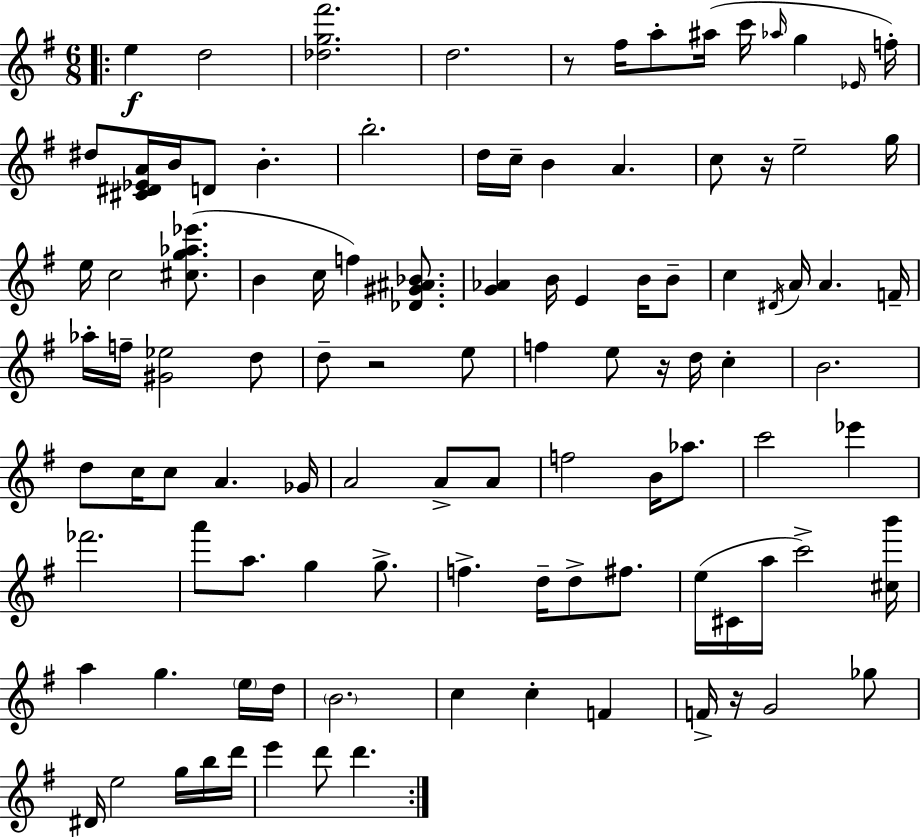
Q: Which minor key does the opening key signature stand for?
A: E minor